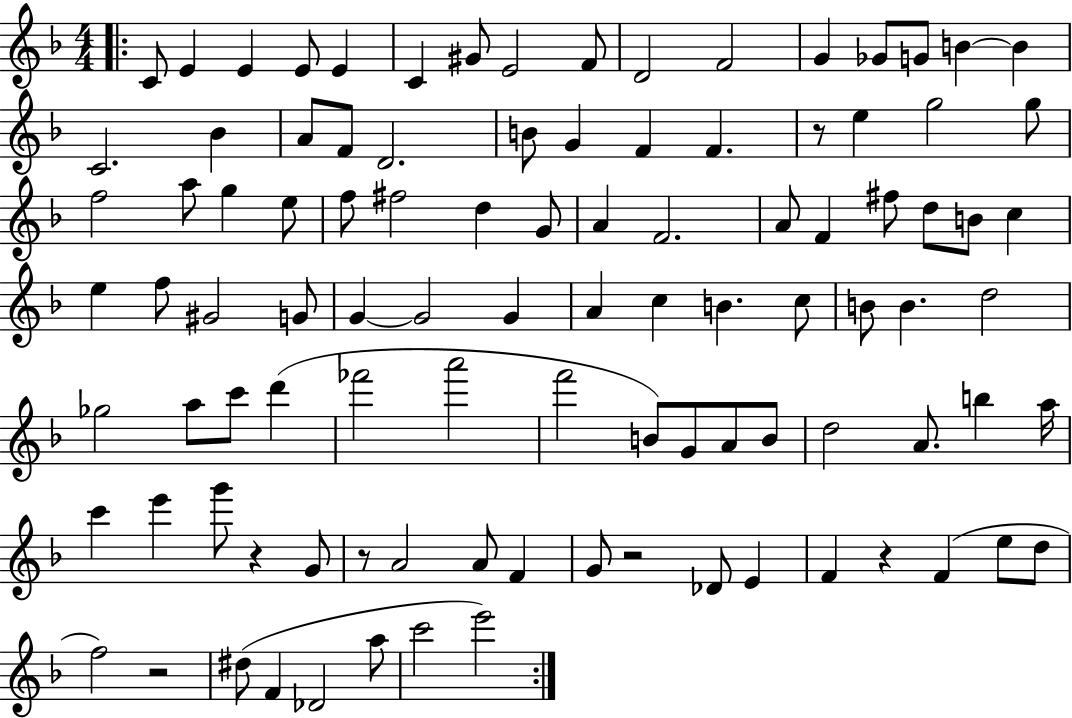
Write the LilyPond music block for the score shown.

{
  \clef treble
  \numericTimeSignature
  \time 4/4
  \key f \major
  \repeat volta 2 { \bar ".|:" c'8 e'4 e'4 e'8 e'4 | c'4 gis'8 e'2 f'8 | d'2 f'2 | g'4 ges'8 g'8 b'4~ b'4 | \break c'2. bes'4 | a'8 f'8 d'2. | b'8 g'4 f'4 f'4. | r8 e''4 g''2 g''8 | \break f''2 a''8 g''4 e''8 | f''8 fis''2 d''4 g'8 | a'4 f'2. | a'8 f'4 fis''8 d''8 b'8 c''4 | \break e''4 f''8 gis'2 g'8 | g'4~ g'2 g'4 | a'4 c''4 b'4. c''8 | b'8 b'4. d''2 | \break ges''2 a''8 c'''8 d'''4( | fes'''2 a'''2 | f'''2 b'8) g'8 a'8 b'8 | d''2 a'8. b''4 a''16 | \break c'''4 e'''4 g'''8 r4 g'8 | r8 a'2 a'8 f'4 | g'8 r2 des'8 e'4 | f'4 r4 f'4( e''8 d''8 | \break f''2) r2 | dis''8( f'4 des'2 a''8 | c'''2 e'''2) | }
}